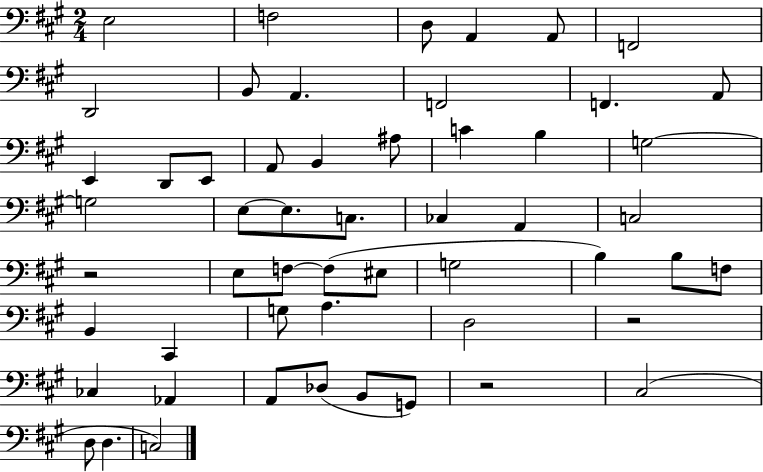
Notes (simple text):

E3/h F3/h D3/e A2/q A2/e F2/h D2/h B2/e A2/q. F2/h F2/q. A2/e E2/q D2/e E2/e A2/e B2/q A#3/e C4/q B3/q G3/h G3/h E3/e E3/e. C3/e. Cb3/q A2/q C3/h R/h E3/e F3/e F3/e E#3/e G3/h B3/q B3/e F3/e B2/q C#2/q G3/e A3/q. D3/h R/h Cb3/q Ab2/q A2/e Db3/e B2/e G2/e R/h C#3/h D3/e D3/q. C3/h